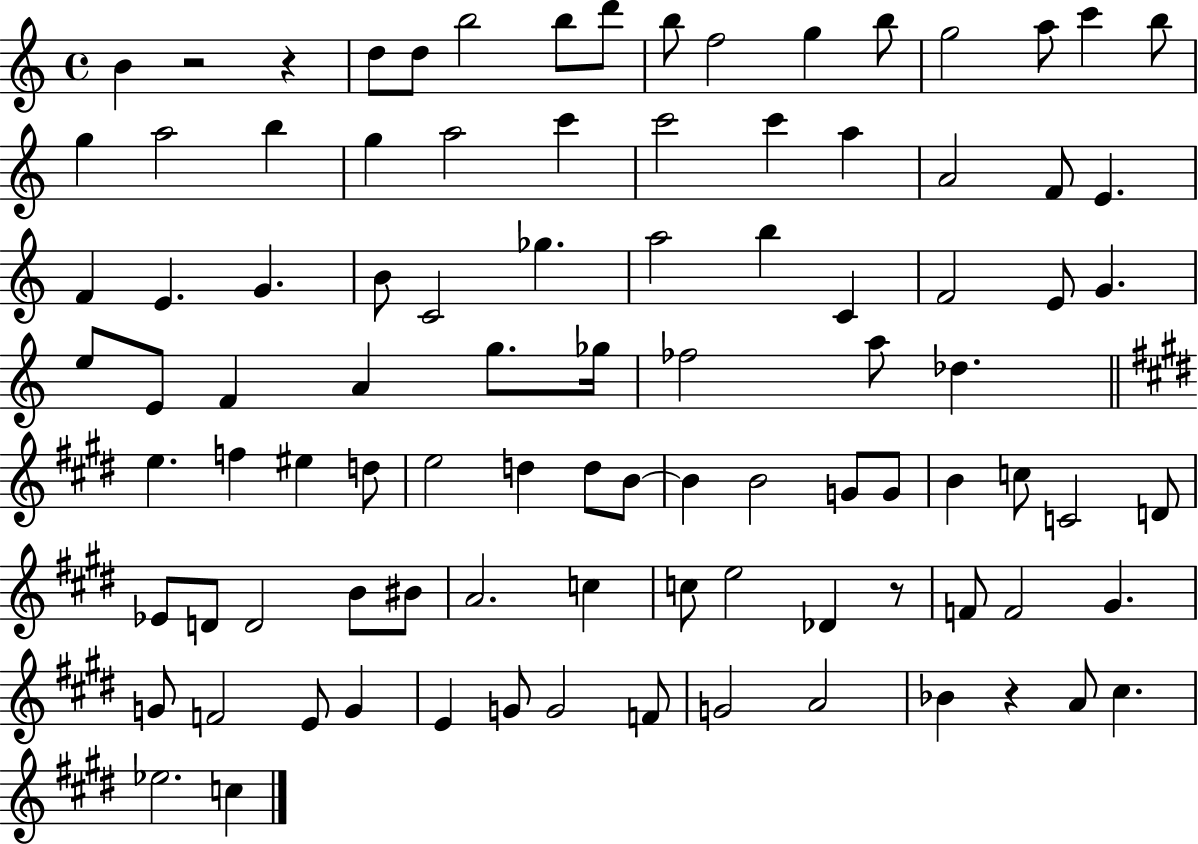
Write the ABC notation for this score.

X:1
T:
M:C
L:1/8
K:C
B2 z4 z2 | d d b4 b d' | b f4 g2 b | g4 a c'2 b |
g2 a4 b2 | g2 a4 c'2 | c'4 c'2 a2 | A4 F E3 |
F2 E3 G3 | B C4 _g3 | a4 b2 C2 | F4 E G3 |
e E F2 A2 g3/2 _g/2 | _f4 a _d3 ||
K:E
e3 =f2 ^e2 =d | e4 =d2 =d B- | B2 B4 =G =G | B2 =c =C4 =D |
_E =D =D4 B ^B | A6 =c2 | =c e4 _D2 z | =F =F4 G3 |
=G =F4 E =G2 | E2 =G =G4 =F | =G4 A4 | _B2 z2 A c3 |
_e6 =c2 |]